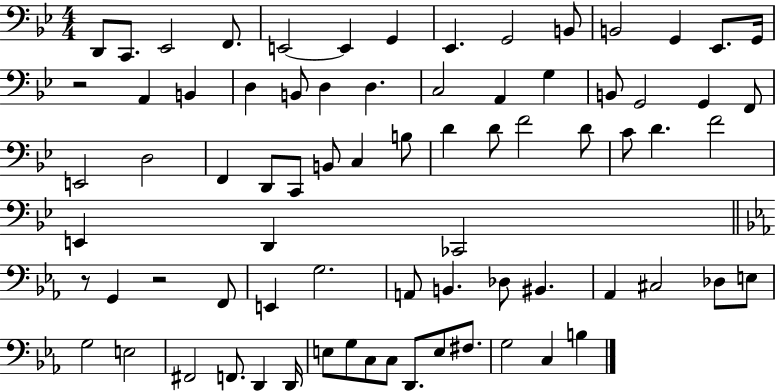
D2/e C2/e. Eb2/h F2/e. E2/h E2/q G2/q Eb2/q. G2/h B2/e B2/h G2/q Eb2/e. G2/s R/h A2/q B2/q D3/q B2/e D3/q D3/q. C3/h A2/q G3/q B2/e G2/h G2/q F2/e E2/h D3/h F2/q D2/e C2/e B2/e C3/q B3/e D4/q D4/e F4/h D4/e C4/e D4/q. F4/h E2/q D2/q Cb2/h R/e G2/q R/h F2/e E2/q G3/h. A2/e B2/q. Db3/e B#2/q. Ab2/q C#3/h Db3/e E3/e G3/h E3/h F#2/h F2/e. D2/q D2/s E3/e G3/e C3/e C3/e D2/e. E3/e F#3/e. G3/h C3/q B3/q